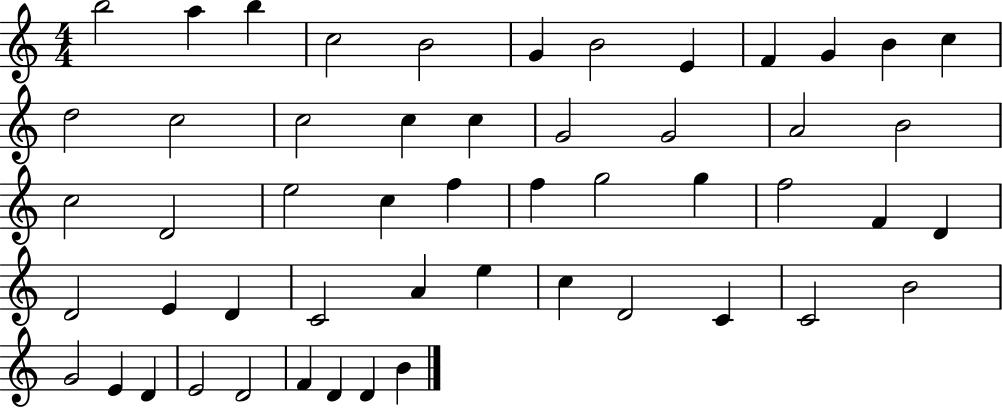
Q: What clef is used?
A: treble